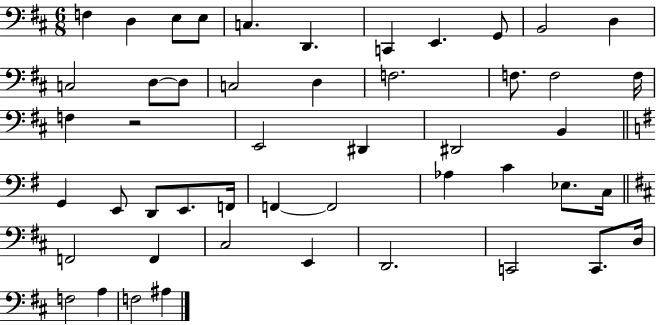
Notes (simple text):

F3/q D3/q E3/e E3/e C3/q. D2/q. C2/q E2/q. G2/e B2/h D3/q C3/h D3/e D3/e C3/h D3/q F3/h. F3/e. F3/h F3/s F3/q R/h E2/h D#2/q D#2/h B2/q G2/q E2/e D2/e E2/e. F2/s F2/q F2/h Ab3/q C4/q Eb3/e. C3/s F2/h F2/q C#3/h E2/q D2/h. C2/h C2/e. D3/s F3/h A3/q F3/h A#3/q